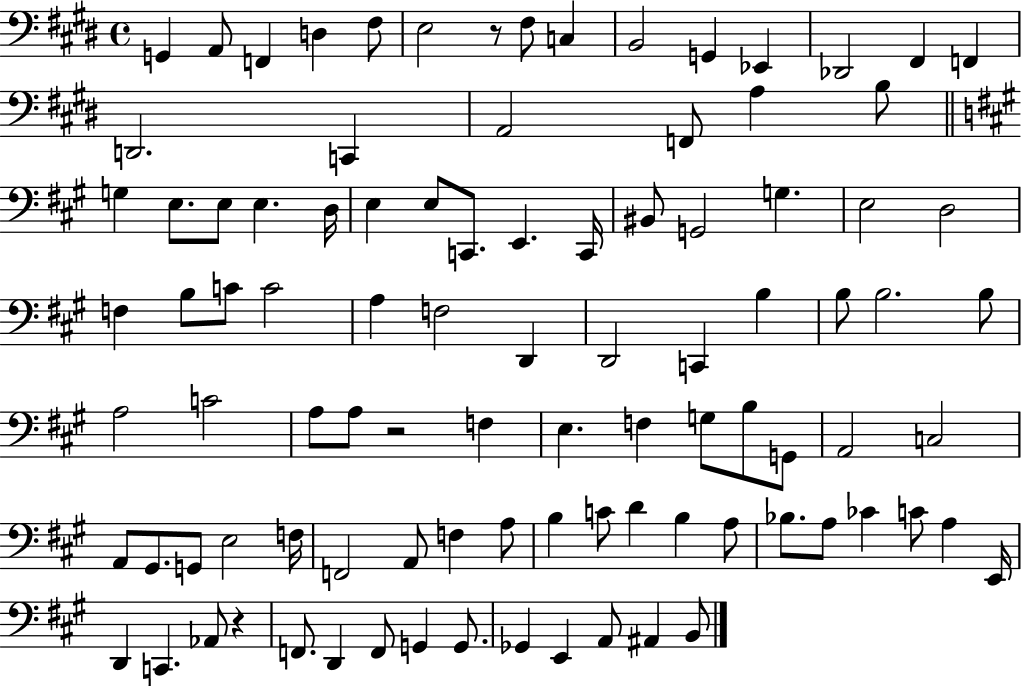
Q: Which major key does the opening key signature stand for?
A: E major